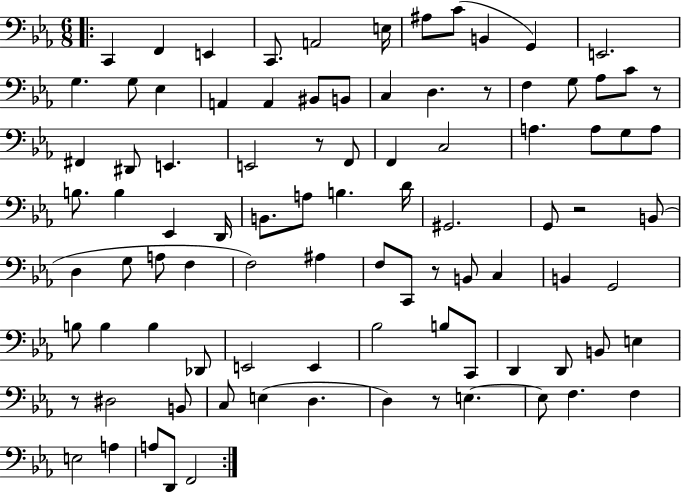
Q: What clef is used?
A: bass